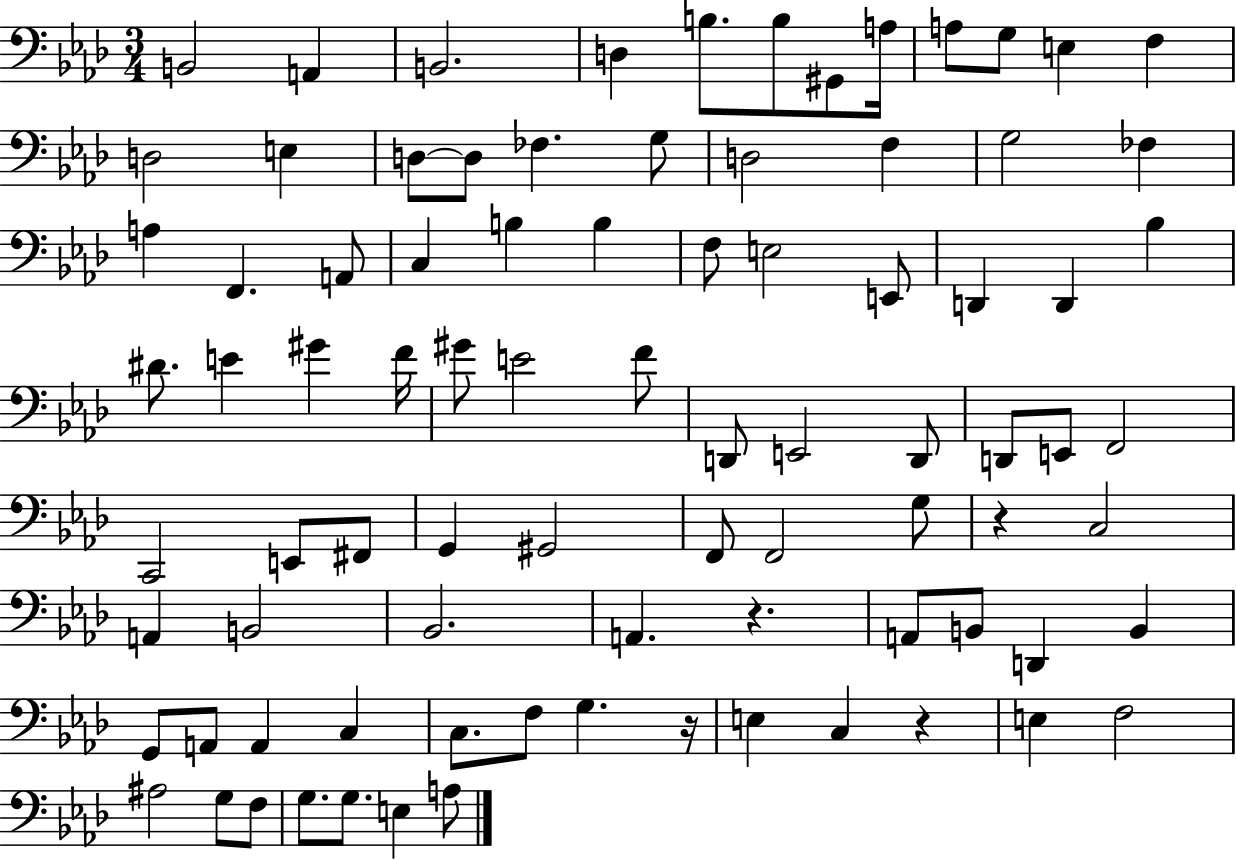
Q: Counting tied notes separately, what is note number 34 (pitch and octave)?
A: Bb3